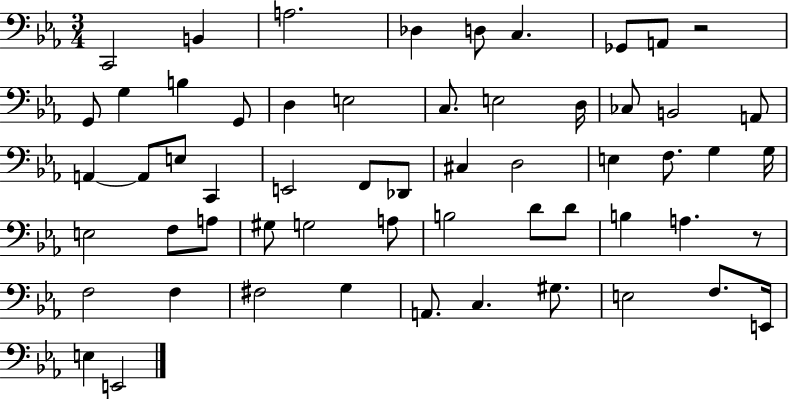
{
  \clef bass
  \numericTimeSignature
  \time 3/4
  \key ees \major
  c,2 b,4 | a2. | des4 d8 c4. | ges,8 a,8 r2 | \break g,8 g4 b4 g,8 | d4 e2 | c8. e2 d16 | ces8 b,2 a,8 | \break a,4~ a,8 e8 c,4 | e,2 f,8 des,8 | cis4 d2 | e4 f8. g4 g16 | \break e2 f8 a8 | gis8 g2 a8 | b2 d'8 d'8 | b4 a4. r8 | \break f2 f4 | fis2 g4 | a,8. c4. gis8. | e2 f8. e,16 | \break e4 e,2 | \bar "|."
}